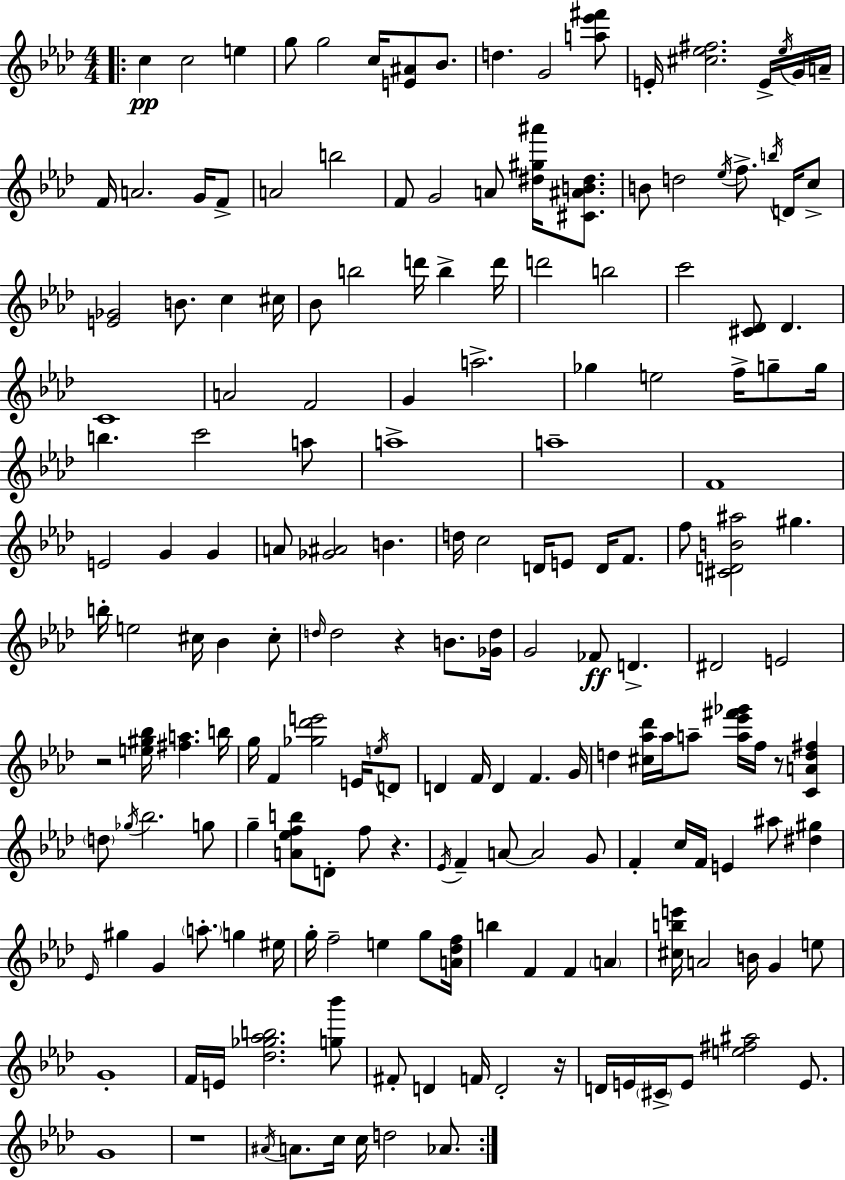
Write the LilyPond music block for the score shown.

{
  \clef treble
  \numericTimeSignature
  \time 4/4
  \key aes \major
  \repeat volta 2 { \bar ".|:" c''4\pp c''2 e''4 | g''8 g''2 c''16 <e' ais'>8 bes'8. | d''4. g'2 <a'' ees''' fis'''>8 | e'16-. <cis'' ees'' fis''>2. e'16-> \acciaccatura { ees''16 } g'16 a'16-- | \break f'16 a'2. g'16 f'8-> | a'2 b''2 | f'8 g'2 a'8 <dis'' gis'' ais'''>16 <cis' ais' b' dis''>8. | b'8 d''2 \acciaccatura { ees''16 } f''8.-> \acciaccatura { b''16 } d'16 c''8-> | \break <e' ges'>2 b'8. c''4 cis''16 | bes'8 b''2 d'''16 b''4-> d'''16 | d'''2 b''2 | c'''2 <cis' des'>8 des'4. | \break c'1 | a'2 f'2 | g'4 a''2.-> | ges''4 e''2 f''16-> g''8-- g''16 | \break b''4. c'''2 a''8 | a''1-> | a''1-- | f'1 | \break e'2 g'4 g'4 | a'8 <ges' ais'>2 b'4. | d''16 c''2 d'16 e'8 d'16 f'8. | f''8 <cis' d' b' ais''>2 gis''4. | \break b''16-. e''2 cis''16 bes'4 cis''8-. | \grace { d''16 } d''2 r4 b'8. <ges' d''>16 | g'2 fes'8\ff d'4.-> | dis'2 e'2 | \break r2 <e'' gis'' bes''>16 <fis'' a''>4. b''16 | g''16 f'4 <ges'' des''' e'''>2 e'16 \acciaccatura { e''16 } d'8 | d'4 f'16 d'4 f'4. g'16 | d''4 <cis'' aes'' des'''>16 aes''16 a''8-- <a'' ees''' fis''' ges'''>16 f''16 r8 <c' a' d'' fis''>4 | \break \parenthesize d''8 \acciaccatura { ges''16 } bes''2. g''8 | g''4-- <a' ees'' f'' b''>8 d'8-. f''8 r4. | \acciaccatura { ees'16 } f'4-- a'8~ a'2 g'8 | f'4-. c''16 f'16 e'4 ais''8 <dis'' gis''>4 | \break \grace { ees'16 } gis''4 g'4 \parenthesize a''8.-. g''4 eis''16 | g''16-. f''2-- e''4 g''8 <a' des'' f''>16 | b''4 f'4 f'4 \parenthesize a'4 | <cis'' b'' e'''>16 a'2 b'16 g'4 e''8 | \break g'1-. | f'16 e'16 <des'' ges'' aes'' b''>2. <g'' bes'''>8 | fis'8-. d'4 f'16 d'2-. r16 | d'16 e'16 \parenthesize cis'16-> e'8 <e'' fis'' ais''>2 e'8. | \break g'1 | r1 | \acciaccatura { ais'16 } a'8. c''16 c''16 d''2 aes'8. | }
}